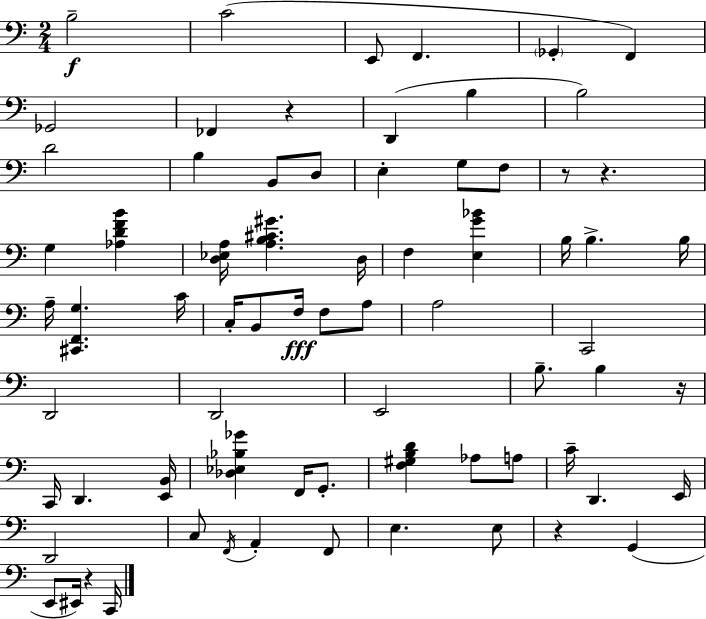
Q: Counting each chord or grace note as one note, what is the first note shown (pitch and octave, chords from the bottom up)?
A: B3